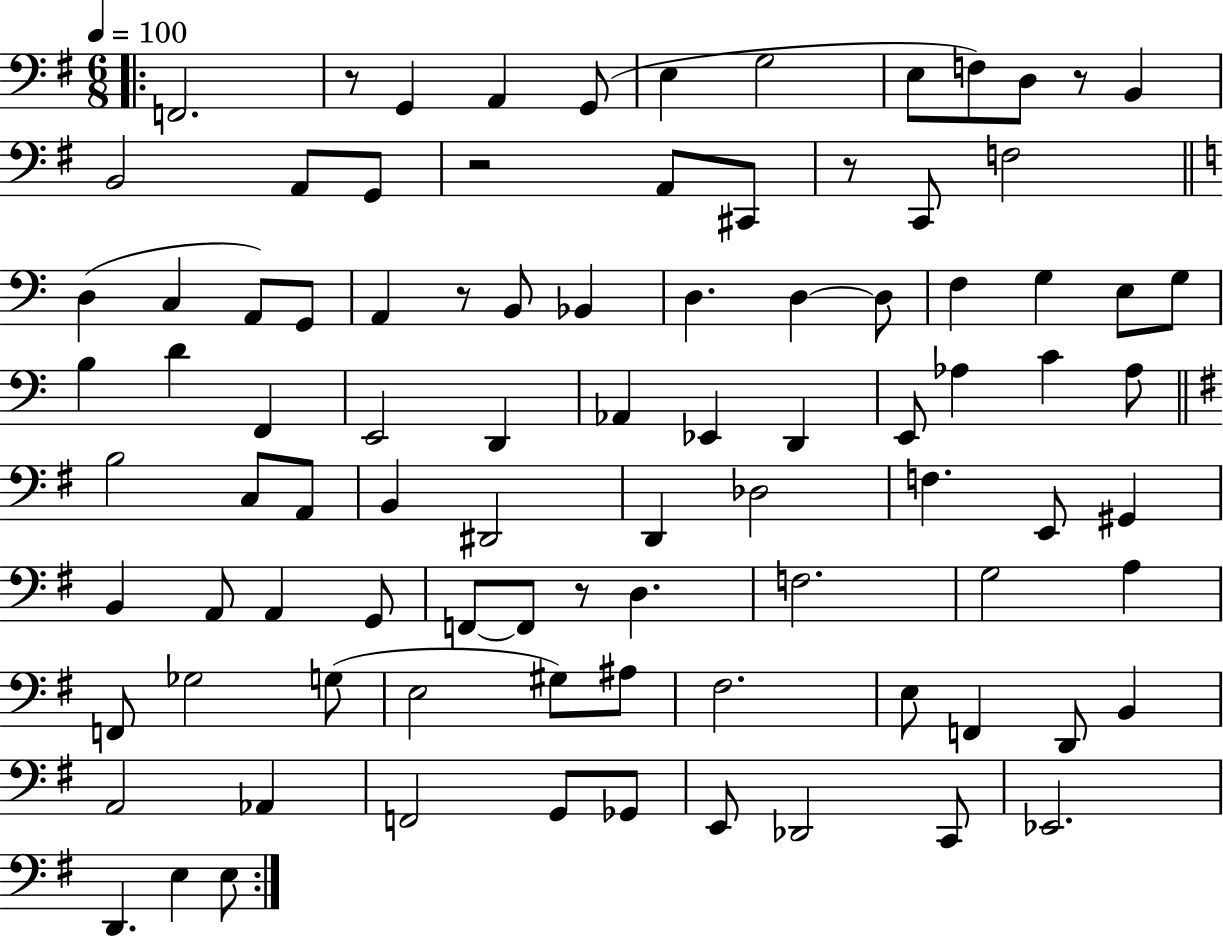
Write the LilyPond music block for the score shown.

{
  \clef bass
  \numericTimeSignature
  \time 6/8
  \key g \major
  \tempo 4 = 100
  \repeat volta 2 { \bar ".|:" f,2. | r8 g,4 a,4 g,8( | e4 g2 | e8 f8) d8 r8 b,4 | \break b,2 a,8 g,8 | r2 a,8 cis,8 | r8 c,8 f2 | \bar "||" \break \key c \major d4( c4 a,8) g,8 | a,4 r8 b,8 bes,4 | d4. d4~ d8 | f4 g4 e8 g8 | \break b4 d'4 f,4 | e,2 d,4 | aes,4 ees,4 d,4 | e,8 aes4 c'4 aes8 | \break \bar "||" \break \key e \minor b2 c8 a,8 | b,4 dis,2 | d,4 des2 | f4. e,8 gis,4 | \break b,4 a,8 a,4 g,8 | f,8~ f,8 r8 d4. | f2. | g2 a4 | \break f,8 ges2 g8( | e2 gis8) ais8 | fis2. | e8 f,4 d,8 b,4 | \break a,2 aes,4 | f,2 g,8 ges,8 | e,8 des,2 c,8 | ees,2. | \break d,4. e4 e8 | }
}